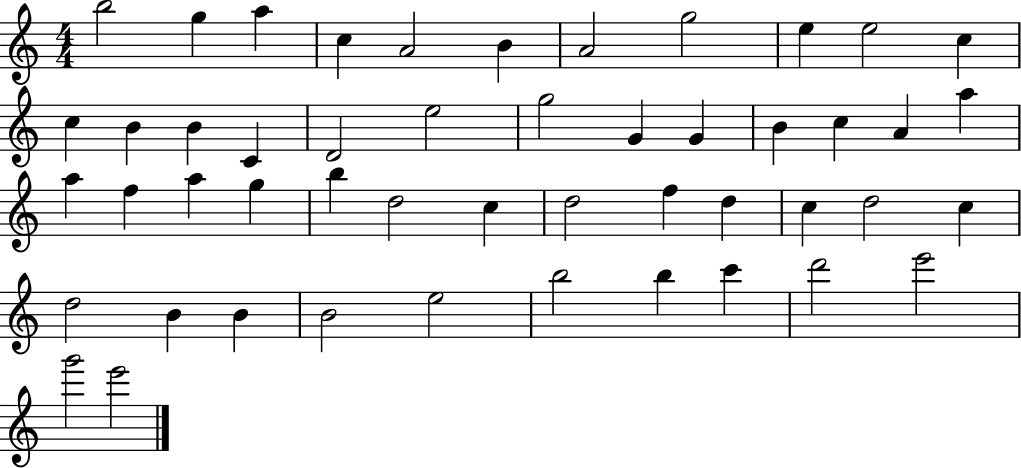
B5/h G5/q A5/q C5/q A4/h B4/q A4/h G5/h E5/q E5/h C5/q C5/q B4/q B4/q C4/q D4/h E5/h G5/h G4/q G4/q B4/q C5/q A4/q A5/q A5/q F5/q A5/q G5/q B5/q D5/h C5/q D5/h F5/q D5/q C5/q D5/h C5/q D5/h B4/q B4/q B4/h E5/h B5/h B5/q C6/q D6/h E6/h G6/h E6/h